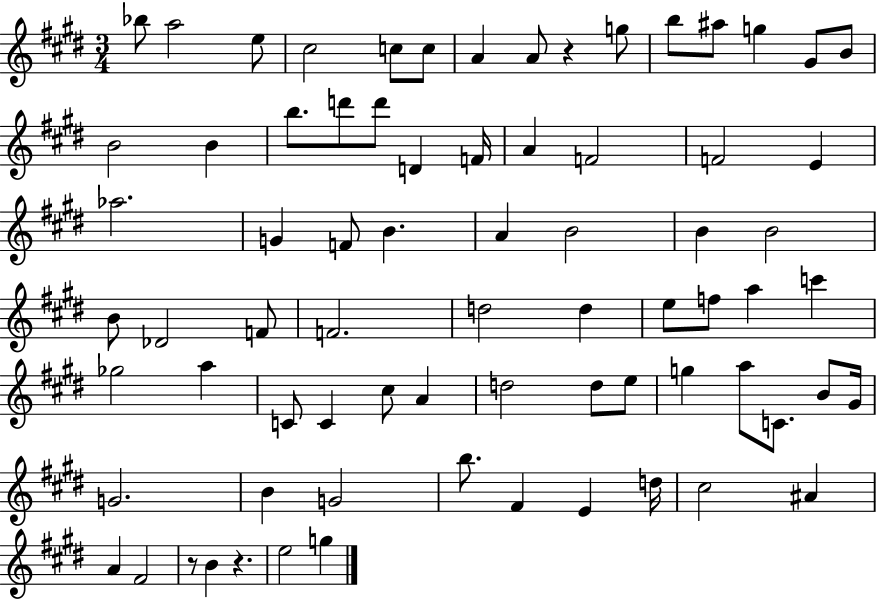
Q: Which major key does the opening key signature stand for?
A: E major